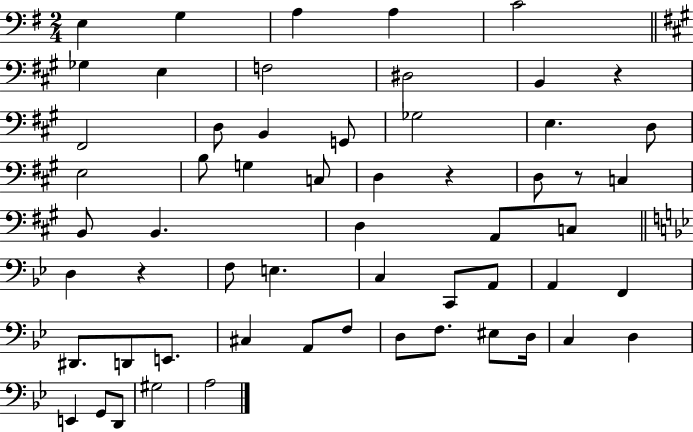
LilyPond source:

{
  \clef bass
  \numericTimeSignature
  \time 2/4
  \key g \major
  e4 g4 | a4 a4 | c'2 | \bar "||" \break \key a \major ges4 e4 | f2 | dis2 | b,4 r4 | \break fis,2 | d8 b,4 g,8 | ges2 | e4. d8 | \break e2 | b8 g4 c8 | d4 r4 | d8 r8 c4 | \break b,8 b,4. | d4 a,8 c8 | \bar "||" \break \key bes \major d4 r4 | f8 e4. | c4 c,8 a,8 | a,4 f,4 | \break dis,8. d,8 e,8. | cis4 a,8 f8 | d8 f8. eis8 d16 | c4 d4 | \break e,4 g,8 d,8 | gis2 | a2 | \bar "|."
}